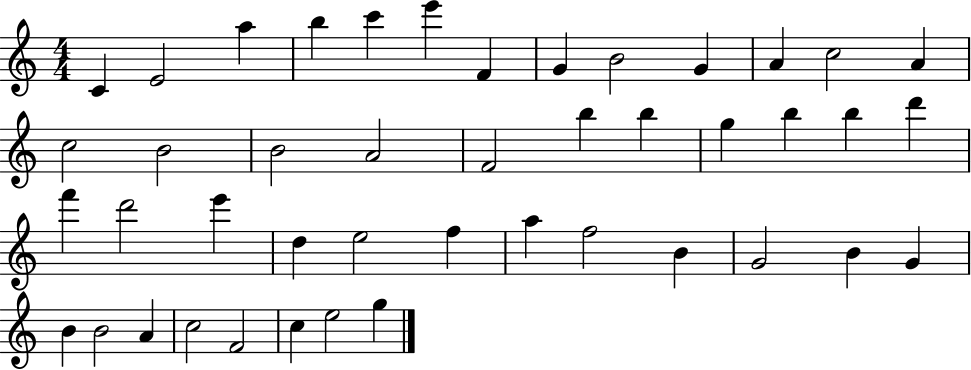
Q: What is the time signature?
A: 4/4